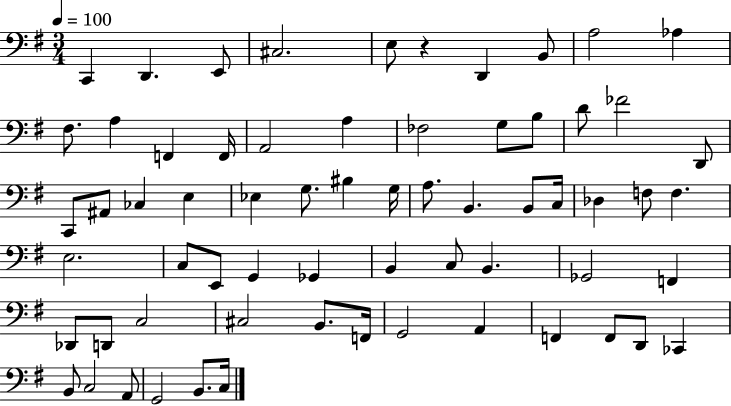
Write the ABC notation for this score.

X:1
T:
M:3/4
L:1/8
Q:1/4=100
K:G clef=bass
C,,2 D,,3 E,, | ^C,6 | E, z2 D,,2 B,, | A,4 _A,2 |
F,3/2 A,2 =F,,2 =F,,/2 | A,,4 A,2 | _F,4 G, B, | D _F4 D,, |
C,, ^A,, _C,2 E,2 | _E,2 G,3/2 ^B,2 G,/2 | A,3/2 B,,3 B,, C,/2 | _D,2 =F, =F,3 |
E,6 | C, E,, G,,2 _G,,2 | B,,2 C, B,,3 | _G,,4 =F,,2 |
_D,, =D,, C,4 | ^C,4 B,,3/2 =F,,/2 | G,,4 A,,2 | =F,,2 =F,, D,, _C,,2 |
B,, C,4 A,, | G,,4 B,,3/2 C,/2 |]